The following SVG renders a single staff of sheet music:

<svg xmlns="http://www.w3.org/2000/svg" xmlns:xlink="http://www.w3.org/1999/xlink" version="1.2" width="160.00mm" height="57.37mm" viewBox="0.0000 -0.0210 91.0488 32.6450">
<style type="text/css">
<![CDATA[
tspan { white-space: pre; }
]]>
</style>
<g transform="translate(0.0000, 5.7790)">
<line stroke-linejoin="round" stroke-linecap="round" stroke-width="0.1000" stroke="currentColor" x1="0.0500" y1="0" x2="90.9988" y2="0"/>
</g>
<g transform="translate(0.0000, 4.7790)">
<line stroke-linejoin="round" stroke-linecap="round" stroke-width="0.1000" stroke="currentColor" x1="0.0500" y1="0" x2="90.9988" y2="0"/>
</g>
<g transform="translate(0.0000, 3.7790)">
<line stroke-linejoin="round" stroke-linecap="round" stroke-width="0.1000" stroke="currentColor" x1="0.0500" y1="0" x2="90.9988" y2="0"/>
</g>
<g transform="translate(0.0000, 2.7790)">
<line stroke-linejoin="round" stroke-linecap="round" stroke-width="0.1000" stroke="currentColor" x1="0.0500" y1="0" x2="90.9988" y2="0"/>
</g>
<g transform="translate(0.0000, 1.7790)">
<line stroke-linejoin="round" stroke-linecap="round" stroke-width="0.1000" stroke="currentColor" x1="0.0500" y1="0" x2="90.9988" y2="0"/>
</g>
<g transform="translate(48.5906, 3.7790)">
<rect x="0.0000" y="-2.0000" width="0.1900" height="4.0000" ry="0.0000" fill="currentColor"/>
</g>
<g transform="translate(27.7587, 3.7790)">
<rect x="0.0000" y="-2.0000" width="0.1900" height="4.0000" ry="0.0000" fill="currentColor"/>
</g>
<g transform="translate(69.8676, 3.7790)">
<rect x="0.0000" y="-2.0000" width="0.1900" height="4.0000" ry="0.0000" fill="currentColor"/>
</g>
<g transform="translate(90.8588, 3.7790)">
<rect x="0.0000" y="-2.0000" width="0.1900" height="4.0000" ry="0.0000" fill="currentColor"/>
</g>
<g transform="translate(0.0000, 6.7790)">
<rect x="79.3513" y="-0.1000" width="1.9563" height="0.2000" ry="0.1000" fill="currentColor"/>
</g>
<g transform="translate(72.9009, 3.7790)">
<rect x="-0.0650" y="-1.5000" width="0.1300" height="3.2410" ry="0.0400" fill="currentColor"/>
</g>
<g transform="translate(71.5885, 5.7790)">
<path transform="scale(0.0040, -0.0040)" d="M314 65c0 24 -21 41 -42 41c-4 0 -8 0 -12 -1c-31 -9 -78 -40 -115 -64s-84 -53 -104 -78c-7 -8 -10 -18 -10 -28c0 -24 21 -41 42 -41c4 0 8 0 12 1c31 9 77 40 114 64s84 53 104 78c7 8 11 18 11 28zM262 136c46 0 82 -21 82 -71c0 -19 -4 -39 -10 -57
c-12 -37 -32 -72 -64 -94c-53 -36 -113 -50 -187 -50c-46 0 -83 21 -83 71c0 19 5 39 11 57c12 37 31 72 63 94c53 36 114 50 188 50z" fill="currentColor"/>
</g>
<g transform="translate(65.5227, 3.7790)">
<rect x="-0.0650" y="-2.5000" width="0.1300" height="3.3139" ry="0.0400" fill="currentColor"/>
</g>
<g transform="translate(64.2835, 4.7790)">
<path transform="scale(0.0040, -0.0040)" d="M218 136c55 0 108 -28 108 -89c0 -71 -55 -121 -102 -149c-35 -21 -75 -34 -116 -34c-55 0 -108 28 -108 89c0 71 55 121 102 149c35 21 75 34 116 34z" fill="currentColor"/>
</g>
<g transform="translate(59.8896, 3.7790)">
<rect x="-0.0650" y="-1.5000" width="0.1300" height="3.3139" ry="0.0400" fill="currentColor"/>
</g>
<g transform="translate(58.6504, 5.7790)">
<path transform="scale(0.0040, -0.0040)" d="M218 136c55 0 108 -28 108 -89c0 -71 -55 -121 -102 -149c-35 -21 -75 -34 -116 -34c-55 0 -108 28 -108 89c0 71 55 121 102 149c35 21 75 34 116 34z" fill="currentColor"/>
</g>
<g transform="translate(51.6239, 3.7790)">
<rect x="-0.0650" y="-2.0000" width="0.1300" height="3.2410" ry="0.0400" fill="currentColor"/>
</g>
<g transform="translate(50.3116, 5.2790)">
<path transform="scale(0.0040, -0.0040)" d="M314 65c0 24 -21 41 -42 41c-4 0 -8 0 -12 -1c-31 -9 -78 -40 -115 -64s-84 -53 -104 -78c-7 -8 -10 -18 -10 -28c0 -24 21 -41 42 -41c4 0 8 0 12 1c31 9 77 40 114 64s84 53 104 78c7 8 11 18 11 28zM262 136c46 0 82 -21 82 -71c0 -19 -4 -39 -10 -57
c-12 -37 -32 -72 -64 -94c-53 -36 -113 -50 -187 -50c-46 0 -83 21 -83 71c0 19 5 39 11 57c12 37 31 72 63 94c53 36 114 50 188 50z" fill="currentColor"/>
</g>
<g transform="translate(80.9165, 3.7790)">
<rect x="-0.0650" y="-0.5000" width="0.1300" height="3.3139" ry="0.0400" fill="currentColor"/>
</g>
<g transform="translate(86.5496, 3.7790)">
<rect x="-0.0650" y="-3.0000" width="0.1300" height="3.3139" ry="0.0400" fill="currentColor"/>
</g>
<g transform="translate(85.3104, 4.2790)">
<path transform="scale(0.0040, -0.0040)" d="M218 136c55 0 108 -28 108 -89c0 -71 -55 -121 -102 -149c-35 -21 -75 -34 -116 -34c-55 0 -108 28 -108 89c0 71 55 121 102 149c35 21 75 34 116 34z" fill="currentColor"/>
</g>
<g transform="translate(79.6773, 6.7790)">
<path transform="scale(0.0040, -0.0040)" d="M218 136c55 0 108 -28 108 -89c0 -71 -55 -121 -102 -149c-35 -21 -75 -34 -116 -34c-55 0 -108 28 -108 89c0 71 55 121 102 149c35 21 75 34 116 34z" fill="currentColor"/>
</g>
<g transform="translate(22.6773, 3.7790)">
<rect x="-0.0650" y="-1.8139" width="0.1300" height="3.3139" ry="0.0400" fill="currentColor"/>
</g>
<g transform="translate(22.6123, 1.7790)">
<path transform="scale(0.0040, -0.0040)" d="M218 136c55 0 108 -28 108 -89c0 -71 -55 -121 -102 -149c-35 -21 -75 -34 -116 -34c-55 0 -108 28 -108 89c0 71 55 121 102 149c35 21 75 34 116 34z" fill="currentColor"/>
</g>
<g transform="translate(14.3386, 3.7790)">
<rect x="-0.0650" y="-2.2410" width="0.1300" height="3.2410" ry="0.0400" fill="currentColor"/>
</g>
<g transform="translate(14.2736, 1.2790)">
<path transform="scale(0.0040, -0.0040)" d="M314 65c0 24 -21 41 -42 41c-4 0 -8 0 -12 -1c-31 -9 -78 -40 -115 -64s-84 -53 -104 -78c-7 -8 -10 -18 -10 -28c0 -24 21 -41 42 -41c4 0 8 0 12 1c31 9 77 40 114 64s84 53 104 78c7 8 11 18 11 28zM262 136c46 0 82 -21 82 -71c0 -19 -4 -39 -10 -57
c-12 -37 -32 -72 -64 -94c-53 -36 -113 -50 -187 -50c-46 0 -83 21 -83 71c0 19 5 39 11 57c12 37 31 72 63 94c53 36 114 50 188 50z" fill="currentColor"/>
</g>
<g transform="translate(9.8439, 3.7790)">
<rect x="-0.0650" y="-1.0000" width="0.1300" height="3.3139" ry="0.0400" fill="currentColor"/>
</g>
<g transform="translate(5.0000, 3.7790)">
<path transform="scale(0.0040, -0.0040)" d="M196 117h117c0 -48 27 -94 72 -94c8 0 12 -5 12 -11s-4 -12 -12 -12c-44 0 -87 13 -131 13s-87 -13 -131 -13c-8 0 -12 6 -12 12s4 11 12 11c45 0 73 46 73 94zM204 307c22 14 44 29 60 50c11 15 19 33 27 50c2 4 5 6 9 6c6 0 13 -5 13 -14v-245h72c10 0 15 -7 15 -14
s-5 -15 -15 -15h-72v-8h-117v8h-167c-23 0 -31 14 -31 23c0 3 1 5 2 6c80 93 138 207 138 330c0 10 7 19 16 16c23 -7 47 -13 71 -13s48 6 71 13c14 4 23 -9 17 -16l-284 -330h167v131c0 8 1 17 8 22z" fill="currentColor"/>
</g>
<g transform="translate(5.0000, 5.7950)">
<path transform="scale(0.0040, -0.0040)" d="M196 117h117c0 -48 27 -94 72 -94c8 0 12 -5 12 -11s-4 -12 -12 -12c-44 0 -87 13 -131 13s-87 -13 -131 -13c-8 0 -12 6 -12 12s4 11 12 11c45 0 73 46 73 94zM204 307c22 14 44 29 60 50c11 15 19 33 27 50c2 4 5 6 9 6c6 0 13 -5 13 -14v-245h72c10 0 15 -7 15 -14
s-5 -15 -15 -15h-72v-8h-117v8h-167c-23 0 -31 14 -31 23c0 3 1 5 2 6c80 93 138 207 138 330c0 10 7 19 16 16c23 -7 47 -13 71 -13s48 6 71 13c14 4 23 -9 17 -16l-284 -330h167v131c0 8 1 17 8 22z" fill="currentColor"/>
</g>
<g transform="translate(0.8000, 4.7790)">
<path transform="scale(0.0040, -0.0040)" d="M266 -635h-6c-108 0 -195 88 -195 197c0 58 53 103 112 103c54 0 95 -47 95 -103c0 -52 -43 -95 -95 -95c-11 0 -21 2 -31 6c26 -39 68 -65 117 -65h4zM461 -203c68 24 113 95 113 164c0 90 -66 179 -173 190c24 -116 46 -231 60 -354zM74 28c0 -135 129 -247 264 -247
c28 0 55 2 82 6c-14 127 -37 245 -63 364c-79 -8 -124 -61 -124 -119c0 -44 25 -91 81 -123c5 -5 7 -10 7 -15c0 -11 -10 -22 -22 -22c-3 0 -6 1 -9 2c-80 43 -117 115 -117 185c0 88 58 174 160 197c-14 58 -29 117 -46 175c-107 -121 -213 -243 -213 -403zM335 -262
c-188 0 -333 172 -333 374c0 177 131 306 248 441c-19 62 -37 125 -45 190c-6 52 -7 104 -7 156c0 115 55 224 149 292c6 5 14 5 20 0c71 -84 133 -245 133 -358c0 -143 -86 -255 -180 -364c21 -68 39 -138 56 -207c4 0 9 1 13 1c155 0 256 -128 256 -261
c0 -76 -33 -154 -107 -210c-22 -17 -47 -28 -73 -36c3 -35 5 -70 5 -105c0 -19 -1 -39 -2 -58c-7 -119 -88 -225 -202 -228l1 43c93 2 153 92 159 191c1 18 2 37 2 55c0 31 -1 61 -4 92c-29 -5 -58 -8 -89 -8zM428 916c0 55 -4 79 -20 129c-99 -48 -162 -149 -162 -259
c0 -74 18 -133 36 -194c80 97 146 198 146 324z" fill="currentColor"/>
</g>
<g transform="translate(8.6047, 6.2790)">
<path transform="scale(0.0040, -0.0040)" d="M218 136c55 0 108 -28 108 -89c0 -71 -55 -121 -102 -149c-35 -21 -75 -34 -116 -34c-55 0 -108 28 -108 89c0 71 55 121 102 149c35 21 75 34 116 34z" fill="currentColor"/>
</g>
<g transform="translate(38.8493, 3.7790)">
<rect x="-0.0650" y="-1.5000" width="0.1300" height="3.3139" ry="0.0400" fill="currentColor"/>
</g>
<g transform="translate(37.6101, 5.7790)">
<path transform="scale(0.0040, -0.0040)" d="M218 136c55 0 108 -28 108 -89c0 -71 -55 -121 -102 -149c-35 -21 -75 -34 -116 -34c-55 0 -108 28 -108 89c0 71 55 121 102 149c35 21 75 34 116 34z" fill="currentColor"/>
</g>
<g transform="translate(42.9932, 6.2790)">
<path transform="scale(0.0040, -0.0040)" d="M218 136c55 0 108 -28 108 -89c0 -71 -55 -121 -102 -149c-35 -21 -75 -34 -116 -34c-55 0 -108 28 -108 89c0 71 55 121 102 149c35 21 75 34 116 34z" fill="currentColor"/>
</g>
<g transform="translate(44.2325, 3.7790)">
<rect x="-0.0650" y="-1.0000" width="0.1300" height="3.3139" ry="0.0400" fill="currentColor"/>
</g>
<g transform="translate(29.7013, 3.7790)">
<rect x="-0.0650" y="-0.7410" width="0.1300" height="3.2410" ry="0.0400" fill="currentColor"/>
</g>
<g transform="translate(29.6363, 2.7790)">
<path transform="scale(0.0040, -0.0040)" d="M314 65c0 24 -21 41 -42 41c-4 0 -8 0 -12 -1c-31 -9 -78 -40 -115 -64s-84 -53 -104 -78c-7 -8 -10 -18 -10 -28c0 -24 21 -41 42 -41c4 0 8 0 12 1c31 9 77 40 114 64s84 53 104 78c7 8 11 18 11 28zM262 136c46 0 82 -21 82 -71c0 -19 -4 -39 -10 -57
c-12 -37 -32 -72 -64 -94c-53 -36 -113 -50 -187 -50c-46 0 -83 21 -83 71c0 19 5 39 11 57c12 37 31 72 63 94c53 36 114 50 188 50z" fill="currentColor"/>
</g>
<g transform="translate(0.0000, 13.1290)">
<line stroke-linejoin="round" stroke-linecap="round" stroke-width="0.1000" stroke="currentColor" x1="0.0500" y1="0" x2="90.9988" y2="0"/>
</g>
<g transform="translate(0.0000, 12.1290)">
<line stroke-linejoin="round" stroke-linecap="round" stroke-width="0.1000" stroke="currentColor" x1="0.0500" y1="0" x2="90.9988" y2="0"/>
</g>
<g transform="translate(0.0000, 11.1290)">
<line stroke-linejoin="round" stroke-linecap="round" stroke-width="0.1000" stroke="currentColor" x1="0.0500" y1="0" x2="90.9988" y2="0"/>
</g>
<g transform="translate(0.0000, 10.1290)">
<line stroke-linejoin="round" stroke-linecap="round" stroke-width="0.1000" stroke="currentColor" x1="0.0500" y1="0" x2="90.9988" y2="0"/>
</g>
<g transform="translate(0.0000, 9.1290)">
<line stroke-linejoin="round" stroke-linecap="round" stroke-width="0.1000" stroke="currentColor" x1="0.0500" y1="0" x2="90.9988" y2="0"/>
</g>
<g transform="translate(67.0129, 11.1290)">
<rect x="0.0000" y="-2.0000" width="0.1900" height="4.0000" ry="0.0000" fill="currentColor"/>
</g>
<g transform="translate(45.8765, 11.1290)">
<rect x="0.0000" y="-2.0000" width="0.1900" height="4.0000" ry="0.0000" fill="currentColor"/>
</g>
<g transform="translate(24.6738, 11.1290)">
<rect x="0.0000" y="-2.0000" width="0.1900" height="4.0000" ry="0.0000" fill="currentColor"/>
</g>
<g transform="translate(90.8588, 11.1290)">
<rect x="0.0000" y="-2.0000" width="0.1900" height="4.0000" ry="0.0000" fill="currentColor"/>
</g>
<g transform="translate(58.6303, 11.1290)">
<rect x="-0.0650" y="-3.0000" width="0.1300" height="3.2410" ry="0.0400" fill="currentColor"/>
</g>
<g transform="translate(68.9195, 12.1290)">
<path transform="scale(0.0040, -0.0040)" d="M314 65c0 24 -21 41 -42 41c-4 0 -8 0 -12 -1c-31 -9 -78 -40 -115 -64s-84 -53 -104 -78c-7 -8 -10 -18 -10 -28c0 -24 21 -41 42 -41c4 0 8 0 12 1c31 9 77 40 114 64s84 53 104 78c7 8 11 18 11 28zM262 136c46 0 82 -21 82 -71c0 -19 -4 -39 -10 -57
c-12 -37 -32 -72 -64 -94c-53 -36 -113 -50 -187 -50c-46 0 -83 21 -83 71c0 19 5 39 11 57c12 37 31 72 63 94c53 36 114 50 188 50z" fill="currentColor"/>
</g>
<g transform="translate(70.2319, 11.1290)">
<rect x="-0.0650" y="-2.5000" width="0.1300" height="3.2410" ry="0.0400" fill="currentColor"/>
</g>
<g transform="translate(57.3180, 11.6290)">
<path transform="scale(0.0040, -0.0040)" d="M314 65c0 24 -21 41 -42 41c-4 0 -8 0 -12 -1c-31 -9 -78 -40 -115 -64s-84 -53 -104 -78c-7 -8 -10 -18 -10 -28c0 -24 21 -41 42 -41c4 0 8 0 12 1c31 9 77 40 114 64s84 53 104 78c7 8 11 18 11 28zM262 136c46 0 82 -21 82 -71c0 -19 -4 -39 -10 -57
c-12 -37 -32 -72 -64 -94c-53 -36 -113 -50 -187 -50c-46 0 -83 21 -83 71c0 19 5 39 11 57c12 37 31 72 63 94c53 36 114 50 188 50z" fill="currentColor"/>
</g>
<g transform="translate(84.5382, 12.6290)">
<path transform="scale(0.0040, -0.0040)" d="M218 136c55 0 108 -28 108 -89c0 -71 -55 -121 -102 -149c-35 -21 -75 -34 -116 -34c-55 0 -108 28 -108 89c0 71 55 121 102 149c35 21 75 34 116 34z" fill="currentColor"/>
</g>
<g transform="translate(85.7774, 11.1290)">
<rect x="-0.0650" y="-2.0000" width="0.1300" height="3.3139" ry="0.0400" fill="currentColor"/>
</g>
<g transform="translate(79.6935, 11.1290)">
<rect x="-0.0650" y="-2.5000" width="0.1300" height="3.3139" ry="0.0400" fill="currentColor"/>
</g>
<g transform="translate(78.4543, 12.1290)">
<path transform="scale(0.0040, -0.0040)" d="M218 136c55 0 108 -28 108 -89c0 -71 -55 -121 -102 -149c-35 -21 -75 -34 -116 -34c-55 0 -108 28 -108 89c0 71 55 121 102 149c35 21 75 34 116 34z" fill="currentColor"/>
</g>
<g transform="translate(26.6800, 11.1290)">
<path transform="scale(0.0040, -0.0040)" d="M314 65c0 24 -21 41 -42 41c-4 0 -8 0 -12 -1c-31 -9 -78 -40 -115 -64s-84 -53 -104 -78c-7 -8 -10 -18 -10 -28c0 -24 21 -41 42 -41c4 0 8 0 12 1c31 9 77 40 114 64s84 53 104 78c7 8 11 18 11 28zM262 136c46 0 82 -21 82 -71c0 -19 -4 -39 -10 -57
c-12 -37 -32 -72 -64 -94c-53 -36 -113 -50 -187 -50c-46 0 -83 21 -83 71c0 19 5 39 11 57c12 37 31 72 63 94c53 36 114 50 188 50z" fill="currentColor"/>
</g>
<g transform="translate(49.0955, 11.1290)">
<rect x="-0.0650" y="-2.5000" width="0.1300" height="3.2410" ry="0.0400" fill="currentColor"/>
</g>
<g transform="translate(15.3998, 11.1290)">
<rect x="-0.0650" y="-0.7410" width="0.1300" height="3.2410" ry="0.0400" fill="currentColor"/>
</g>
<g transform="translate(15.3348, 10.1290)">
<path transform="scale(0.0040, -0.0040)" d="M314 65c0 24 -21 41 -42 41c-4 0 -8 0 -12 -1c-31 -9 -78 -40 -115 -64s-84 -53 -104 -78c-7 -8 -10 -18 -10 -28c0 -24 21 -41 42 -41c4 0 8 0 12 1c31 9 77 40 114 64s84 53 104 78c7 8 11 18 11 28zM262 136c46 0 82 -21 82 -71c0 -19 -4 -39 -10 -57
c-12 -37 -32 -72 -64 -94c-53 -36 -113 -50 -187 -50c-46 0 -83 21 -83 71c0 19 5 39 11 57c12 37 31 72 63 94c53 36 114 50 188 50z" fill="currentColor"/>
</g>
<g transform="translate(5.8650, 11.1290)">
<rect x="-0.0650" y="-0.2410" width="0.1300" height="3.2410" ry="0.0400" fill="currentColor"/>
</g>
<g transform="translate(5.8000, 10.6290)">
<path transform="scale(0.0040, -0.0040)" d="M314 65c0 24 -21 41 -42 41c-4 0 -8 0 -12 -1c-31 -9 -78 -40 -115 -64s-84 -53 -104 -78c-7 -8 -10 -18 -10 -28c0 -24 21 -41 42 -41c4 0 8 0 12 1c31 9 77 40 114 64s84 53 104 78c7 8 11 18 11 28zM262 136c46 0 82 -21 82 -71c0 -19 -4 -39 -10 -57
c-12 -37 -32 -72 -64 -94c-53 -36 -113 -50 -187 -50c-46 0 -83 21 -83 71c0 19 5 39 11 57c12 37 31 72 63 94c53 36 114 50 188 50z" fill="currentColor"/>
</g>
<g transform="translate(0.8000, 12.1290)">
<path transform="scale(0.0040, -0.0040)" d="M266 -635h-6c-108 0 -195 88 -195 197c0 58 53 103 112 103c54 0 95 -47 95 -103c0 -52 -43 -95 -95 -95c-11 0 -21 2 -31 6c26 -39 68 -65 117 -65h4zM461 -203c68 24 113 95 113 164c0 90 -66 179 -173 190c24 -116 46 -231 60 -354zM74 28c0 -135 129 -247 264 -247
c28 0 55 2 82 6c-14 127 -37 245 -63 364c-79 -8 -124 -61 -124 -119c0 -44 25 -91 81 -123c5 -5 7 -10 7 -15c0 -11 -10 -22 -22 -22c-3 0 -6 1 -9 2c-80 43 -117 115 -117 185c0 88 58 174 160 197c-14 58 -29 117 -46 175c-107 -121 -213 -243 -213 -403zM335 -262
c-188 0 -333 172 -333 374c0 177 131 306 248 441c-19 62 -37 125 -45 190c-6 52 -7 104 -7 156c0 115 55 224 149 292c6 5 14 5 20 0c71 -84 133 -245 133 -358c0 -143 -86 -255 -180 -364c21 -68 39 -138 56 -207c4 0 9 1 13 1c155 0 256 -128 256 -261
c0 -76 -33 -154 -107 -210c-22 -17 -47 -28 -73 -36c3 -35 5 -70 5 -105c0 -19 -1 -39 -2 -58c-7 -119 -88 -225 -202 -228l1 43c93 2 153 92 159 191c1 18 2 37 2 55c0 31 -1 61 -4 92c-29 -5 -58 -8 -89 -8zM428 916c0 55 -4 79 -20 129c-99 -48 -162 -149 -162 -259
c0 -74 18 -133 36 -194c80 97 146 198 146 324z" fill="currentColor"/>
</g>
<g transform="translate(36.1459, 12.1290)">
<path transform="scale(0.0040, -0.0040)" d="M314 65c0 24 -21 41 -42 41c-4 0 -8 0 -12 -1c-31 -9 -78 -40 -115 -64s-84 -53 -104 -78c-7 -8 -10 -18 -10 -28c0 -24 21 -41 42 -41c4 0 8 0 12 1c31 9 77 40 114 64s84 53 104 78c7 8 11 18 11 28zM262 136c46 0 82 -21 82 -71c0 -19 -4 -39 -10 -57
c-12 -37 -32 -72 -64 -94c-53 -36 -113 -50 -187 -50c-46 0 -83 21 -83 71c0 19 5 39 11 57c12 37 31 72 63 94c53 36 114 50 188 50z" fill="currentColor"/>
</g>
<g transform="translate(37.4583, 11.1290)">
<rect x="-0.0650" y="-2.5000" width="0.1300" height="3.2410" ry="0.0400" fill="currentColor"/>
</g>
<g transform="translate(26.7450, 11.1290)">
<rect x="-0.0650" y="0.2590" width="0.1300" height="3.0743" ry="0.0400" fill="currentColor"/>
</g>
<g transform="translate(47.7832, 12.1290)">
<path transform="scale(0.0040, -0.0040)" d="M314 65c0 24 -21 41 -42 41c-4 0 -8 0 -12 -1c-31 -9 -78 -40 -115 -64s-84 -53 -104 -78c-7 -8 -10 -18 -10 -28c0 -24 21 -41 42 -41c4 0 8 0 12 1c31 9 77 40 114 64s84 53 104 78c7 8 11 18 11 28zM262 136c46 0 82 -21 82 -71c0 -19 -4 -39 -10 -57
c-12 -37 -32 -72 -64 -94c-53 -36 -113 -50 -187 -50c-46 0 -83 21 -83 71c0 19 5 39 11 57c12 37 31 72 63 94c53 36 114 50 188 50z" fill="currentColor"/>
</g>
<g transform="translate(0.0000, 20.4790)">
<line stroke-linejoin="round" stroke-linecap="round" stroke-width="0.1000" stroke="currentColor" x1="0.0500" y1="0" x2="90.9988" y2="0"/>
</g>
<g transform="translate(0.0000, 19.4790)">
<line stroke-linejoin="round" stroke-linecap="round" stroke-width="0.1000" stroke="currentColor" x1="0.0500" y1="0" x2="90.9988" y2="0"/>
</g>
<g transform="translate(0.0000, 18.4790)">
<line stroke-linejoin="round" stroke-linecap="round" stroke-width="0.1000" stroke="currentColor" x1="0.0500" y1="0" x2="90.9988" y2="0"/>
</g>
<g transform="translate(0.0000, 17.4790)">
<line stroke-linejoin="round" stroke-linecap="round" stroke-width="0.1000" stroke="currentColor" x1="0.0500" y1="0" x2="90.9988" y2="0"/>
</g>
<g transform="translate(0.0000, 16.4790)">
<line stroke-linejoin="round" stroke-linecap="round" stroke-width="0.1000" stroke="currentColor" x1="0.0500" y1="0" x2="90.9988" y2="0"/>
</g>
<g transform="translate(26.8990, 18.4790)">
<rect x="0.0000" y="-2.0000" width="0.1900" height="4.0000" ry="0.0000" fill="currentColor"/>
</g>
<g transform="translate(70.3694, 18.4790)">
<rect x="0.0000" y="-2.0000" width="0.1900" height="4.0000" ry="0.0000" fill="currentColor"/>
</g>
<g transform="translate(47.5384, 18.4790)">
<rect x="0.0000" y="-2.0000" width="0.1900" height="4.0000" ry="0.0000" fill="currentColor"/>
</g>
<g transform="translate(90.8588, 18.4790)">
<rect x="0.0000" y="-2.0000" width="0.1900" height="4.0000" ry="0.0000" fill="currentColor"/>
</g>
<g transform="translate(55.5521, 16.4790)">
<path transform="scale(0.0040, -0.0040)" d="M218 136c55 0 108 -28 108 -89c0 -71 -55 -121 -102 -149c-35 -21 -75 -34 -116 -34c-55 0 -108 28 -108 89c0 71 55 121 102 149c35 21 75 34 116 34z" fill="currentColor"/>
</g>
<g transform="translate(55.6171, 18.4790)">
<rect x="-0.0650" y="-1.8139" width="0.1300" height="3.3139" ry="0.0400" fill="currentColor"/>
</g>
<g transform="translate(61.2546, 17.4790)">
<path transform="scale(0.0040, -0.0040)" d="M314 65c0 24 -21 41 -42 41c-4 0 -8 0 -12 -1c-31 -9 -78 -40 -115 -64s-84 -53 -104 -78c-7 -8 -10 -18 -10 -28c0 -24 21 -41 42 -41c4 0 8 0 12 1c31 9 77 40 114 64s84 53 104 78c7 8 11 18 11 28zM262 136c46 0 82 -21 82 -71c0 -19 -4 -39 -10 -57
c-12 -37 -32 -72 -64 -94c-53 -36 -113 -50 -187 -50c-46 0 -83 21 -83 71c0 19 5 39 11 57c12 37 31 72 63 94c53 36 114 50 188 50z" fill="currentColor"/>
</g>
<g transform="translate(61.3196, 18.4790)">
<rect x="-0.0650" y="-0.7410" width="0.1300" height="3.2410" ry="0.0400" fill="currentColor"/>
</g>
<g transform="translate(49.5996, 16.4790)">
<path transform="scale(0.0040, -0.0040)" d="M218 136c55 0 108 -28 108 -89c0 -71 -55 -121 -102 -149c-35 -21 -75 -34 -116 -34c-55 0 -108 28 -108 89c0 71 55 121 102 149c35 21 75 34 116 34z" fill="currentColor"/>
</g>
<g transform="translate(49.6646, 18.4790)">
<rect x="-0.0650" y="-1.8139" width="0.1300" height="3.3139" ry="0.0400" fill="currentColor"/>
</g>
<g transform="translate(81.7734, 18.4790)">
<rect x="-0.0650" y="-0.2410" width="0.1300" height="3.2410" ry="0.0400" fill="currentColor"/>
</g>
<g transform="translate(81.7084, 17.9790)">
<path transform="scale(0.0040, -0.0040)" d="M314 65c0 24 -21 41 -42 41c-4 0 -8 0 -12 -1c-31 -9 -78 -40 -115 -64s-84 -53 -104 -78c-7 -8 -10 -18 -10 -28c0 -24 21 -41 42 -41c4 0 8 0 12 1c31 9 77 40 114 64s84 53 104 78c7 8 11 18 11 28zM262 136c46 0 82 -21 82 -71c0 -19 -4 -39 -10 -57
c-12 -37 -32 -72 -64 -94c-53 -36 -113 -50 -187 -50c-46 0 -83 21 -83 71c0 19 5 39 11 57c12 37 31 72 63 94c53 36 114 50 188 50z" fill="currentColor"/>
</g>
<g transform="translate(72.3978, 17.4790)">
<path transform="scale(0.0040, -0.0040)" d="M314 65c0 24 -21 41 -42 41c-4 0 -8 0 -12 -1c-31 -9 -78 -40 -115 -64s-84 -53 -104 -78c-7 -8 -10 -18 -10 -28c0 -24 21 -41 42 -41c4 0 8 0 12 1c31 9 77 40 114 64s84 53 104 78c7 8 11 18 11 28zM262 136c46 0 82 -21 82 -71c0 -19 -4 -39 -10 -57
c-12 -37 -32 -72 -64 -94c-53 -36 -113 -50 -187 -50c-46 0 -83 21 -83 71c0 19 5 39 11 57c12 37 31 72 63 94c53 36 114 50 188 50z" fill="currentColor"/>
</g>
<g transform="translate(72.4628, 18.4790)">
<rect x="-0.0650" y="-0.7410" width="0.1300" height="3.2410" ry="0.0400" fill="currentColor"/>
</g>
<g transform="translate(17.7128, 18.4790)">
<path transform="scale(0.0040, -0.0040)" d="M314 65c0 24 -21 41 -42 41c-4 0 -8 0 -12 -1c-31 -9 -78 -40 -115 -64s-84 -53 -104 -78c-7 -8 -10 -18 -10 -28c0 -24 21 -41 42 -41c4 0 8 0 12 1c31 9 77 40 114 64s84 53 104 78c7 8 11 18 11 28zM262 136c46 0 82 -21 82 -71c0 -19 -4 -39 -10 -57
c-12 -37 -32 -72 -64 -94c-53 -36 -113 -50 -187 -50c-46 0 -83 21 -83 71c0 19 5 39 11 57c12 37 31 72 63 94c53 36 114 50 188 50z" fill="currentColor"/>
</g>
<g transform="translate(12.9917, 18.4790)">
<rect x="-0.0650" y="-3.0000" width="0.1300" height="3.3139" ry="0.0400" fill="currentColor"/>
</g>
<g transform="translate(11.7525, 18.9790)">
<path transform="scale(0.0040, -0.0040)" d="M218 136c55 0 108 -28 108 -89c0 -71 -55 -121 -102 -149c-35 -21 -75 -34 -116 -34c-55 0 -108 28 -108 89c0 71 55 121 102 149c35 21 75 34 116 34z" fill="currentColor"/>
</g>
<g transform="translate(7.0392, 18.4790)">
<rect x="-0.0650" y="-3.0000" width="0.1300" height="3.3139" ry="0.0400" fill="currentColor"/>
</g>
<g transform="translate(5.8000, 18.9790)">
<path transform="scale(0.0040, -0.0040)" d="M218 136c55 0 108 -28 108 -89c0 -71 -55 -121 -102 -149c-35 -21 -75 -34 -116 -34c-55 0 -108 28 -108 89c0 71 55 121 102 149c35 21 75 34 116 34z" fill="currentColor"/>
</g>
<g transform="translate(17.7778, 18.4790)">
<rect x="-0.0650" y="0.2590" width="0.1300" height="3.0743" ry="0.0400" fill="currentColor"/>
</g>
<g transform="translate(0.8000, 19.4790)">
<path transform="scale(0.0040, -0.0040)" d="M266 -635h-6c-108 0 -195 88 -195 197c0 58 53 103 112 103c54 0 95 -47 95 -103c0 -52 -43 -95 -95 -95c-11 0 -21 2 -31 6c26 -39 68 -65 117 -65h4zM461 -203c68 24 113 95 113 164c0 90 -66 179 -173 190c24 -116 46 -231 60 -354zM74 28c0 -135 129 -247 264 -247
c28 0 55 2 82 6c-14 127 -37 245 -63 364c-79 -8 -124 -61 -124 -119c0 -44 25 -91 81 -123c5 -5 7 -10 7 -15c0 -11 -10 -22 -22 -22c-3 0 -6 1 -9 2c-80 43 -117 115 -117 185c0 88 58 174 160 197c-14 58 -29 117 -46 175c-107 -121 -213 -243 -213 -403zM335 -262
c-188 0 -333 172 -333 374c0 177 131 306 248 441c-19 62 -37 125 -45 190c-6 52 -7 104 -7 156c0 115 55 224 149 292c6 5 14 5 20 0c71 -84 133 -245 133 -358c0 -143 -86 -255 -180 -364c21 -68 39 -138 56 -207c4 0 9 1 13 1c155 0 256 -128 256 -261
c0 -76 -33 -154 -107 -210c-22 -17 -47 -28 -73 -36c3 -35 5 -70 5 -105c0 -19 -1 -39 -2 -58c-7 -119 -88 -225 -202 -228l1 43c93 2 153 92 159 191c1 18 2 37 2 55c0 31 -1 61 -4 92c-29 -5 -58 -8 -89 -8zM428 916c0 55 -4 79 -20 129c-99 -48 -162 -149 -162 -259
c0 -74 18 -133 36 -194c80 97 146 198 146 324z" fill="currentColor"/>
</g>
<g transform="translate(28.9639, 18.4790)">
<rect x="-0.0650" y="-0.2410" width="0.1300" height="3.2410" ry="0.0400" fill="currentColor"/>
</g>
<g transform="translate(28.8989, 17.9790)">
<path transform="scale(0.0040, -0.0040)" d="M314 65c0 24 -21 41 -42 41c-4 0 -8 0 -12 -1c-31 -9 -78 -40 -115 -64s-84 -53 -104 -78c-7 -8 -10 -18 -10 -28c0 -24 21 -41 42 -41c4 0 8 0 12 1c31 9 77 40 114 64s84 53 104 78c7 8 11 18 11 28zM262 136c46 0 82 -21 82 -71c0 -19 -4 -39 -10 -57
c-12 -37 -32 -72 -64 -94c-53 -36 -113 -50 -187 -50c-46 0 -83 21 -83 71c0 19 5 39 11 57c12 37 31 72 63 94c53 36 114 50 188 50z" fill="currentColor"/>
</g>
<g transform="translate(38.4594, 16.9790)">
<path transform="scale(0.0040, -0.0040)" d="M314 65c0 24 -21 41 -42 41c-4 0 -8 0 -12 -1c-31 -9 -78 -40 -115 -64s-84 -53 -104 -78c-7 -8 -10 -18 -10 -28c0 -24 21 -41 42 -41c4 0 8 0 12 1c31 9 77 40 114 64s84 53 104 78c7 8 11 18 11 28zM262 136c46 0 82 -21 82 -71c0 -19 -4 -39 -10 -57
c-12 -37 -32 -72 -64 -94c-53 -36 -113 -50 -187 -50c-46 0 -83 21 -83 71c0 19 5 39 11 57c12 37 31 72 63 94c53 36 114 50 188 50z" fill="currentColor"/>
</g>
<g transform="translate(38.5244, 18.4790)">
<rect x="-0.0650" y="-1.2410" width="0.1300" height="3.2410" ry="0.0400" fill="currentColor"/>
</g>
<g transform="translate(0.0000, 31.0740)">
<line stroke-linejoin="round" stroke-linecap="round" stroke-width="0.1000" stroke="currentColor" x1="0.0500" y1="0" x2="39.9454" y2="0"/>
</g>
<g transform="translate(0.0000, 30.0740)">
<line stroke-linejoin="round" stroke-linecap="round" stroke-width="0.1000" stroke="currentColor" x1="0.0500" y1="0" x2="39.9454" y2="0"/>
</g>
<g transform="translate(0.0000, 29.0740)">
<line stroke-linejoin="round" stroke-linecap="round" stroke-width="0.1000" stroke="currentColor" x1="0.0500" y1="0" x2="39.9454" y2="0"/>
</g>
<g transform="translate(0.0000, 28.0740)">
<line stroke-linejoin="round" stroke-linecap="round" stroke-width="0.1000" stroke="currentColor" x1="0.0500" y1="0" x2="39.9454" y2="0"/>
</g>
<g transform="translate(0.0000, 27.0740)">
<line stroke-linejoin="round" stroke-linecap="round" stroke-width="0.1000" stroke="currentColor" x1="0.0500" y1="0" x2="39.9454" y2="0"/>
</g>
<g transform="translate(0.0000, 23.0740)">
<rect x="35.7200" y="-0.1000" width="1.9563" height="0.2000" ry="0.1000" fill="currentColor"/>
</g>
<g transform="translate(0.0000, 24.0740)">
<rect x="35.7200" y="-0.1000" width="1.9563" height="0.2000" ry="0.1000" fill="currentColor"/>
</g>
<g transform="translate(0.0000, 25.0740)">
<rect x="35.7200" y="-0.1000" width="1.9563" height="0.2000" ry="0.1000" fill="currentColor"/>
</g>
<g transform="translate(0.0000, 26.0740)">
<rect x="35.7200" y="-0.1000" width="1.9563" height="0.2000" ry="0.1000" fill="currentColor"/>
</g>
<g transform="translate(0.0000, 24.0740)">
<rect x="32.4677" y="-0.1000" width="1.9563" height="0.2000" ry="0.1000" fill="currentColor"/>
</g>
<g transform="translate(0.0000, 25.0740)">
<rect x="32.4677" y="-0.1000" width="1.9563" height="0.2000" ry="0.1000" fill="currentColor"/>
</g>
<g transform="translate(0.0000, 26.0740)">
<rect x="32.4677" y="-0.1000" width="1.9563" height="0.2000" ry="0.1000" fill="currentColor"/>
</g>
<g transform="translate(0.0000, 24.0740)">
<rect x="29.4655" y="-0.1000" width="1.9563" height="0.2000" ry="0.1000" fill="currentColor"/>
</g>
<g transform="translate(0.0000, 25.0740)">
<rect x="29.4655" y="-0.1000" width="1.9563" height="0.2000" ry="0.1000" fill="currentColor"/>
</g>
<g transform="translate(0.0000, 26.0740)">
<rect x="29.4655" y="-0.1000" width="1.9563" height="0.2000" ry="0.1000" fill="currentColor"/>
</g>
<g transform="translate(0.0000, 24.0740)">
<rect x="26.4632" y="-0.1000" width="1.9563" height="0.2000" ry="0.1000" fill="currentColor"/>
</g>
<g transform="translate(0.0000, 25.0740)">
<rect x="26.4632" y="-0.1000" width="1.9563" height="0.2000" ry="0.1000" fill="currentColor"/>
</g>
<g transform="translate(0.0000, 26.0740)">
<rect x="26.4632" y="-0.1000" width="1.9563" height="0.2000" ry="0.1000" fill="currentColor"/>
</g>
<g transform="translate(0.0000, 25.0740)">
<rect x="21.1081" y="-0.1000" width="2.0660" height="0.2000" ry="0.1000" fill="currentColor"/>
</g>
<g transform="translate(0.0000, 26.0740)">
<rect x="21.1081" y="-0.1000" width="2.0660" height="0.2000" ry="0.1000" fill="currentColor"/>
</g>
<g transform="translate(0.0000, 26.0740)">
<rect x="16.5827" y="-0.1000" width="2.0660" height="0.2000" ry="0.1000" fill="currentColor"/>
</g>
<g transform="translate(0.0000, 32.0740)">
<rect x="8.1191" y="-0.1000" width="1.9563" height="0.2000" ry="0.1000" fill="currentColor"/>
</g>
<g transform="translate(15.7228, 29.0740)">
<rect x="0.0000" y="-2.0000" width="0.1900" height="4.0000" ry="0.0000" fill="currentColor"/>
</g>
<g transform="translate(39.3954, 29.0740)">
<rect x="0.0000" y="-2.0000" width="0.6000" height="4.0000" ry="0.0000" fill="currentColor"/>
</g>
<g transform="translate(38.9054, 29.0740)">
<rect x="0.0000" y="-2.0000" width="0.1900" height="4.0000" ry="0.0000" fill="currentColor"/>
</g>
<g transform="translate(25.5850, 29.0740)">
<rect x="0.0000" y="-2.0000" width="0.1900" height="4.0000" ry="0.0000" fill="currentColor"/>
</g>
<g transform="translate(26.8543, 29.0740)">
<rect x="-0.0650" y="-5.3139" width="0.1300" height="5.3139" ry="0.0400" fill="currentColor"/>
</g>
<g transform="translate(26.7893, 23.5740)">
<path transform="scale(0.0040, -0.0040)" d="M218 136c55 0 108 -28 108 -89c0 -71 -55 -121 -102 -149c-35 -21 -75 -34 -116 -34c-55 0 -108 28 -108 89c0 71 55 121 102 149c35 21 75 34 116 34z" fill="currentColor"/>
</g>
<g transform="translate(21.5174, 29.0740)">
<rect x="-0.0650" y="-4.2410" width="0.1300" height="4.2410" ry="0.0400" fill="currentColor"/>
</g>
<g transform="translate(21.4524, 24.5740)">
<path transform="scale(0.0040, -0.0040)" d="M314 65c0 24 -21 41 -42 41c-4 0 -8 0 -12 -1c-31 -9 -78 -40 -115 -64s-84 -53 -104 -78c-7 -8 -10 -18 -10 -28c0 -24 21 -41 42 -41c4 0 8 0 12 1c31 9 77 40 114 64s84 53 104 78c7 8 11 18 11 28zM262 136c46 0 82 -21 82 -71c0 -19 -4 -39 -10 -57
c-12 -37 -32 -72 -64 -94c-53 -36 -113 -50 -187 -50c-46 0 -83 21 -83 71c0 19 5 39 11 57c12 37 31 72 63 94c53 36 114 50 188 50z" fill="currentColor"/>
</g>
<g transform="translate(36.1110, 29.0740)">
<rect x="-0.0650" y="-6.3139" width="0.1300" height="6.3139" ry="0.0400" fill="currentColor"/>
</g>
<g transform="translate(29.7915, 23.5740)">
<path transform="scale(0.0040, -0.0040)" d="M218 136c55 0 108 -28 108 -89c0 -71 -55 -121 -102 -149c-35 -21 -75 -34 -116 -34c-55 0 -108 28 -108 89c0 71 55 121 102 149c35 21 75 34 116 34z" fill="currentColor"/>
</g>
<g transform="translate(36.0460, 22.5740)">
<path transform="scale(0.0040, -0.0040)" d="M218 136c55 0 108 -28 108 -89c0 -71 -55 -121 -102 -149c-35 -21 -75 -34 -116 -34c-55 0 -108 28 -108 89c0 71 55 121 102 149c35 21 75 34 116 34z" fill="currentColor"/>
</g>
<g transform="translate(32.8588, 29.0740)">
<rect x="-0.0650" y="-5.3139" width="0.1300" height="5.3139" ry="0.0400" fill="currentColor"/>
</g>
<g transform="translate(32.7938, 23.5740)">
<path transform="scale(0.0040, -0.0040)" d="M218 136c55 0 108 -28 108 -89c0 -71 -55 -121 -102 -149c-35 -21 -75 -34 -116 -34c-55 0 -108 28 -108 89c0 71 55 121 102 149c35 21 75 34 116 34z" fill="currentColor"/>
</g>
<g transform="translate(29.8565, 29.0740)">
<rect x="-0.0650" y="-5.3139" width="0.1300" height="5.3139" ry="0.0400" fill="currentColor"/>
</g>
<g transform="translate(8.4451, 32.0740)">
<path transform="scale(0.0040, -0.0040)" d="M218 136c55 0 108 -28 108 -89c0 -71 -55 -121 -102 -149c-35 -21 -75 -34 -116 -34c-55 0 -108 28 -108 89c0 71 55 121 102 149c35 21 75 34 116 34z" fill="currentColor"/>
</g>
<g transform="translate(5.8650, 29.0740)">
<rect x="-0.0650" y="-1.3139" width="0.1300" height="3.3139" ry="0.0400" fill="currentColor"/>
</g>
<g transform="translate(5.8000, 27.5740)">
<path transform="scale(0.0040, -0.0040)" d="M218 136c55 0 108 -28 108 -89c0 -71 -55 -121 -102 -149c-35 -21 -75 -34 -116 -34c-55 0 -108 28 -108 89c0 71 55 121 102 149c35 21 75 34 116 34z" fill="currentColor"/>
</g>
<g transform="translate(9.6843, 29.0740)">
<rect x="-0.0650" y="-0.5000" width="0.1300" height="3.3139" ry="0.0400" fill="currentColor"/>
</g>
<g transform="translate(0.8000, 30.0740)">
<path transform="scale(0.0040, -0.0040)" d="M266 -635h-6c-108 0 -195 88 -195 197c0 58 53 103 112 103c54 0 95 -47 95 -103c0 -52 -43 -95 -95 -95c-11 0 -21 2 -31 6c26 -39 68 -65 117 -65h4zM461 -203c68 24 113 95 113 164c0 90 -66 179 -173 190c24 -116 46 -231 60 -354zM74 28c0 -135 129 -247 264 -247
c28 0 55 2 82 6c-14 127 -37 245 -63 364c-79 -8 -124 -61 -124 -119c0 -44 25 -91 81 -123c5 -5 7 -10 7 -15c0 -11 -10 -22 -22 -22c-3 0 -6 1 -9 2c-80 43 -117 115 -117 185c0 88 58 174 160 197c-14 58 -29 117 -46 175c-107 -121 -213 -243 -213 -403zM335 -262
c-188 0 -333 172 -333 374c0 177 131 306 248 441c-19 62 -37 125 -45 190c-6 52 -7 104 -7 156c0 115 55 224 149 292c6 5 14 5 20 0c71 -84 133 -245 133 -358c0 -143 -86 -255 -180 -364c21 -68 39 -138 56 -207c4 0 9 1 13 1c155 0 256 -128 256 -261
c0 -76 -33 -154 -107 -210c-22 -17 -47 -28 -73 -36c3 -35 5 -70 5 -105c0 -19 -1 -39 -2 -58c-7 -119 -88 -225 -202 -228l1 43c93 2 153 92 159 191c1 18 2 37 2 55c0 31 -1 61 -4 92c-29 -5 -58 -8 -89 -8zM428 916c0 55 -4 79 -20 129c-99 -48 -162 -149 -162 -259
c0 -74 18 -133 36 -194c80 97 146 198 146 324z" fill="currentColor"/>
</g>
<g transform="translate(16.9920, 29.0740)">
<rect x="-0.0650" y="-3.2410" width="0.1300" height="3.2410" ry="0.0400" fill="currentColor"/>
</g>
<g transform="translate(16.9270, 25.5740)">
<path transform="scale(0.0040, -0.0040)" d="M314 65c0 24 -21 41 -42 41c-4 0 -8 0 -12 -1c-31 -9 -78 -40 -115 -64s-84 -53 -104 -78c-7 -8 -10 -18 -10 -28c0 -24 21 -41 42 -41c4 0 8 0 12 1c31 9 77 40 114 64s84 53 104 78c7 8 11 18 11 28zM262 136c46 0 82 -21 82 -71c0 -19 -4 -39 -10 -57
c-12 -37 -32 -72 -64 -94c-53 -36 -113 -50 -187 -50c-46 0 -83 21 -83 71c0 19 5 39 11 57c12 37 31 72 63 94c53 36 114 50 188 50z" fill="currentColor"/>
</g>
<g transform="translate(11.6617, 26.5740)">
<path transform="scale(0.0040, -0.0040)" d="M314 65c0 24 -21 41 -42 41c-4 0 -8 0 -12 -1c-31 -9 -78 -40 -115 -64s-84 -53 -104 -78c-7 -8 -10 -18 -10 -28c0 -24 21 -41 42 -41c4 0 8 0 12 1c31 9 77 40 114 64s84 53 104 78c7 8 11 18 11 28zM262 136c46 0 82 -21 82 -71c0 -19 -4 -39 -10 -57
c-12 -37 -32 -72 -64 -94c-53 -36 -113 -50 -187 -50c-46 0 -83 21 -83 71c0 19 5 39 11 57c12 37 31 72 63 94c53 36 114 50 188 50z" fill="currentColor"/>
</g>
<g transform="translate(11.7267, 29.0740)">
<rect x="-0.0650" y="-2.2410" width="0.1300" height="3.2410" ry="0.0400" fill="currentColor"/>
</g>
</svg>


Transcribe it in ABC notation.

X:1
T:
M:4/4
L:1/8
K:C
D2 g4 f2 | d4 E2 D2 | F4 E2 G2 | E4 C2 A2 |
c4 d4 | B4 G4 | G4 A4 | G4 G2 F2 |
A2 A2 B4 | c4 e4 | f2 f2 d4 | d4 c4 |
e2 C2 g4 | b4 d'4 | f'2 f'2 f'2 a'2 |]